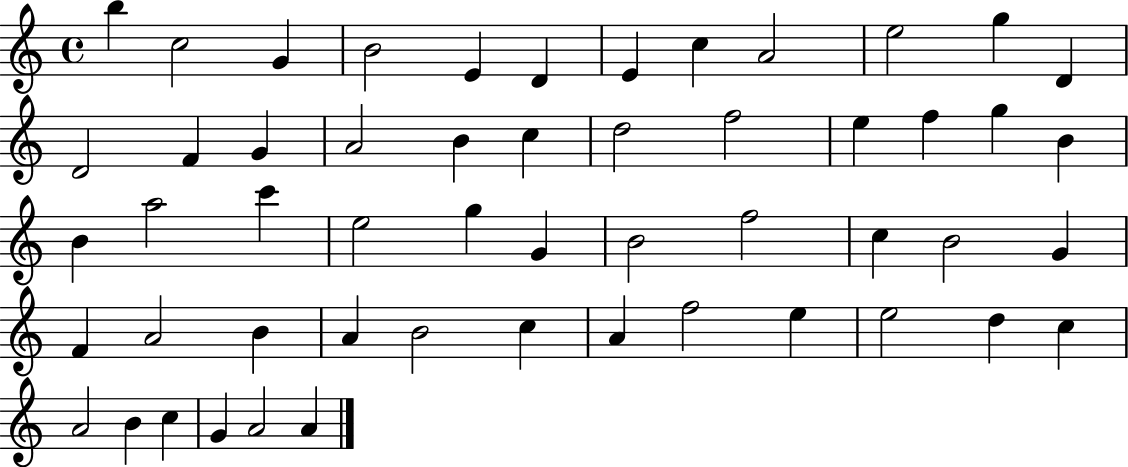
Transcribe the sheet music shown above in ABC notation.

X:1
T:
M:C
L:1/8
K:C
b2 c4 G2 | B4 E2 D2 | E2 c2 A4 | e4 g2 D2 |
D4 F2 G2 | A4 B2 c2 | d4 f4 | e2 f2 g2 B2 |
B2 a4 c'2 | e4 g2 G2 | B4 f4 | c2 B4 G2 |
F2 A4 B2 | A2 B4 c2 | A2 f4 e2 | e4 d2 c2 |
A4 B2 c2 | G2 A4 A2 |]